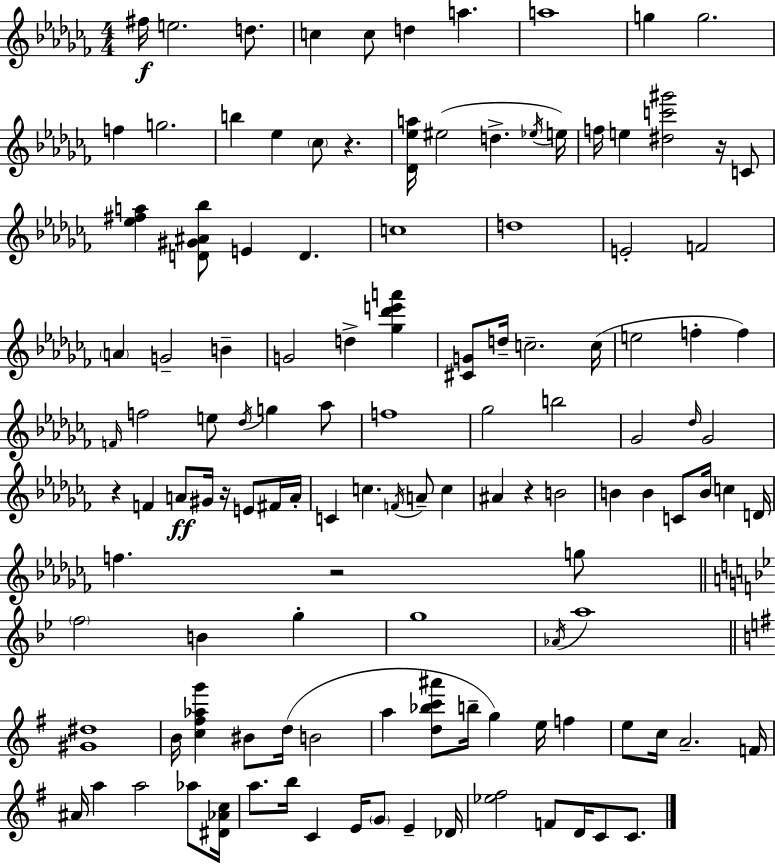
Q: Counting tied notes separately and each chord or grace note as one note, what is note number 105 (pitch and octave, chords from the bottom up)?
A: [D#4,Ab4,C5]